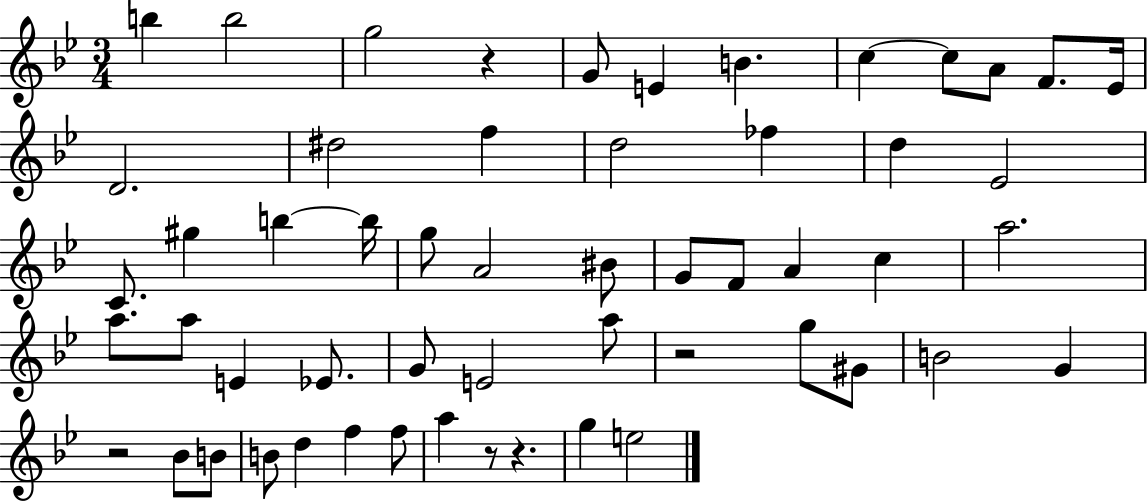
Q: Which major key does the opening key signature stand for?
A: Bb major